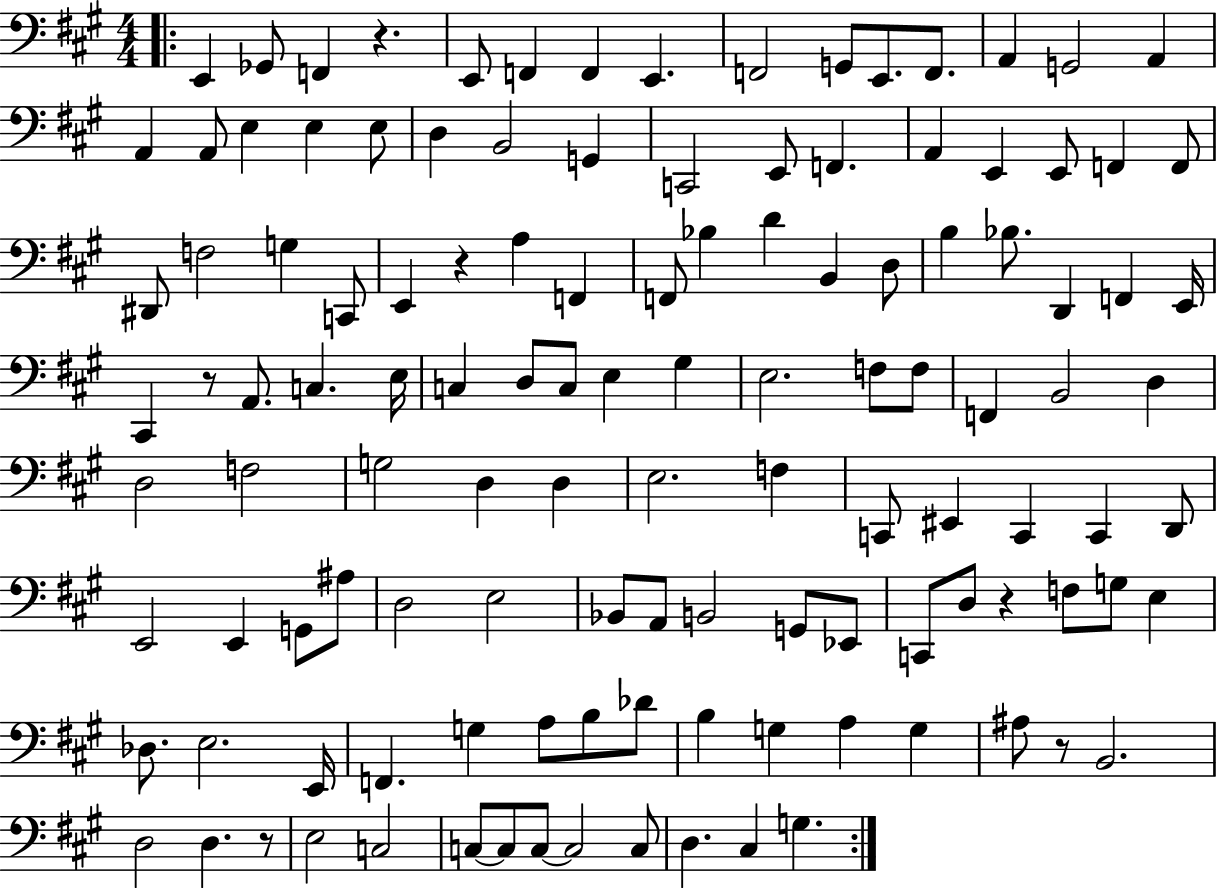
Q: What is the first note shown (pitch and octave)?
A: E2